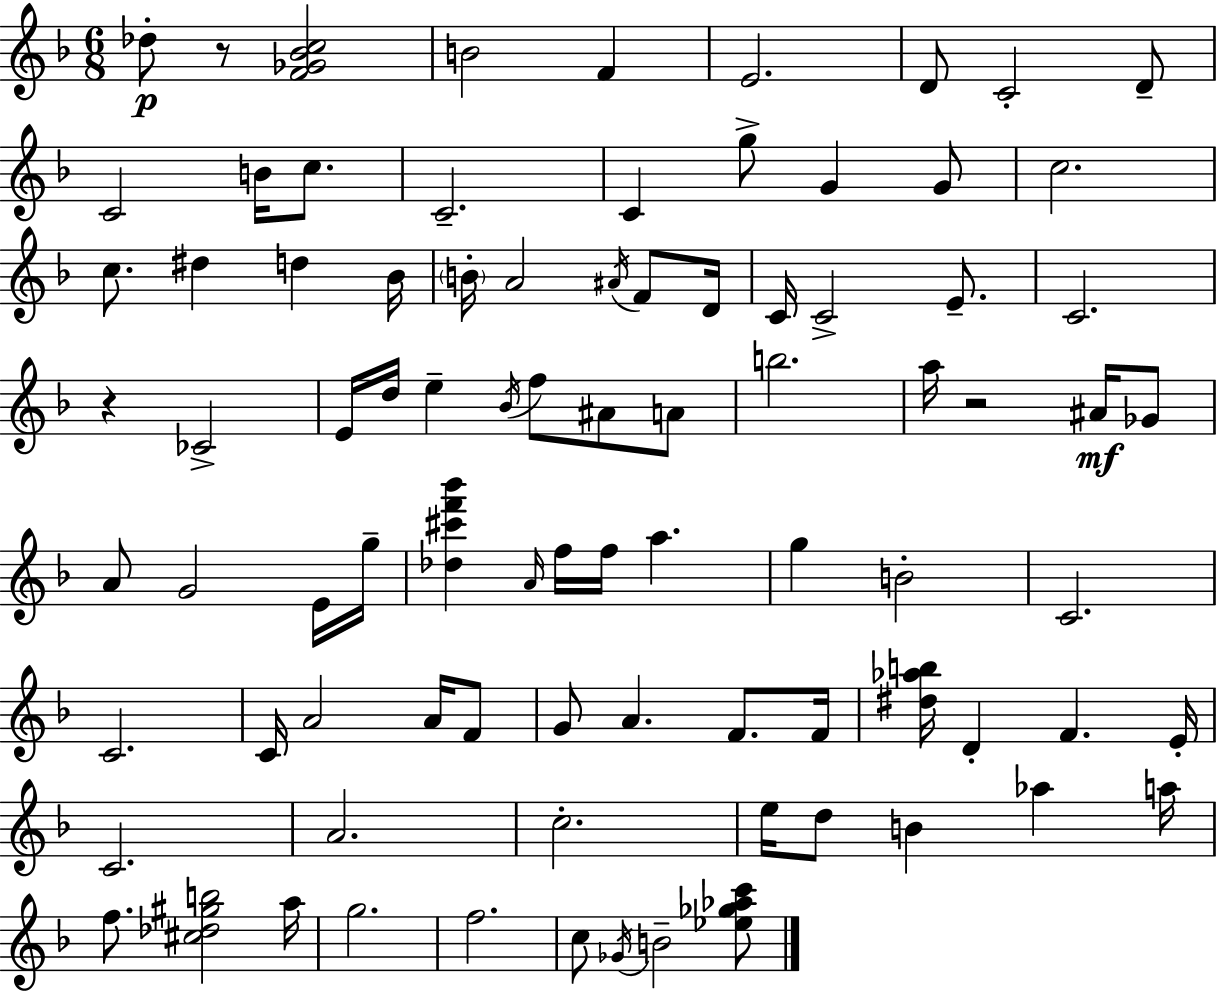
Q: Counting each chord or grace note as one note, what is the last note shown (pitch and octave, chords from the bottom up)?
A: [Eb5,Gb5,Ab5,C6]